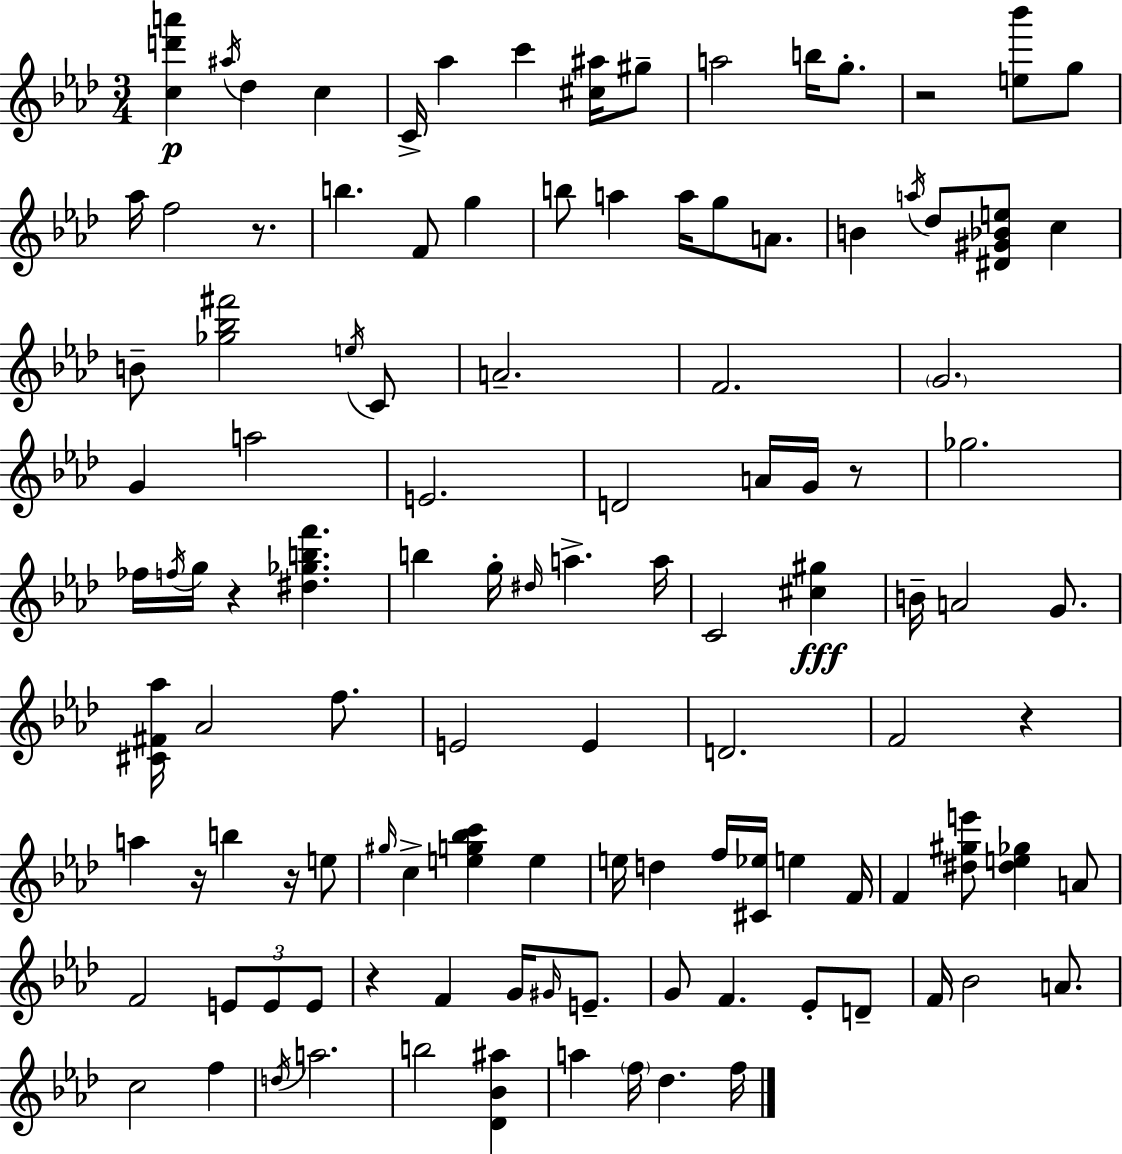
[C5,D6,A6]/q {A#5/s} Db5/q C5/q C4/s Ab5/q C6/q [C#5,A#5]/s G#5/e A5/h B5/s G5/e. R/h [E5,Bb6]/e G5/e Ab5/s F5/h R/e. B5/q. F4/e G5/q B5/e A5/q A5/s G5/e A4/e. B4/q {A5/s} Db5/e [D#4,G#4,Bb4,E5]/e C5/q B4/e [Gb5,Bb5,F#6]/h {E5/s} C4/e A4/h. F4/h. G4/h. G4/q A5/h E4/h. D4/h A4/s G4/s R/e Gb5/h. Fb5/s {F5/s} G5/s R/q [D#5,Gb5,B5,F6]/q. B5/q G5/s {D#5/s} A5/q. A5/s C4/h [C#5,G#5]/q B4/s A4/h G4/e. [C#4,F#4,Ab5]/s Ab4/h F5/e. E4/h E4/q D4/h. F4/h R/q A5/q R/s B5/q R/s E5/e {G#5/s} C5/q [E5,G5,Bb5,C6]/q E5/q E5/s D5/q F5/s [C#4,Eb5]/s E5/q F4/s F4/q [D#5,G#5,E6]/e [D#5,E5,Gb5]/q A4/e F4/h 3(E4/e E4/e E4/e) R/q F4/q G4/s {G#4/s} E4/e. G4/e F4/q. Eb4/e D4/e F4/s Bb4/h A4/e. C5/h F5/q {D5/s} A5/h. B5/h [Db4,Bb4,A#5]/q A5/q F5/s Db5/q. F5/s